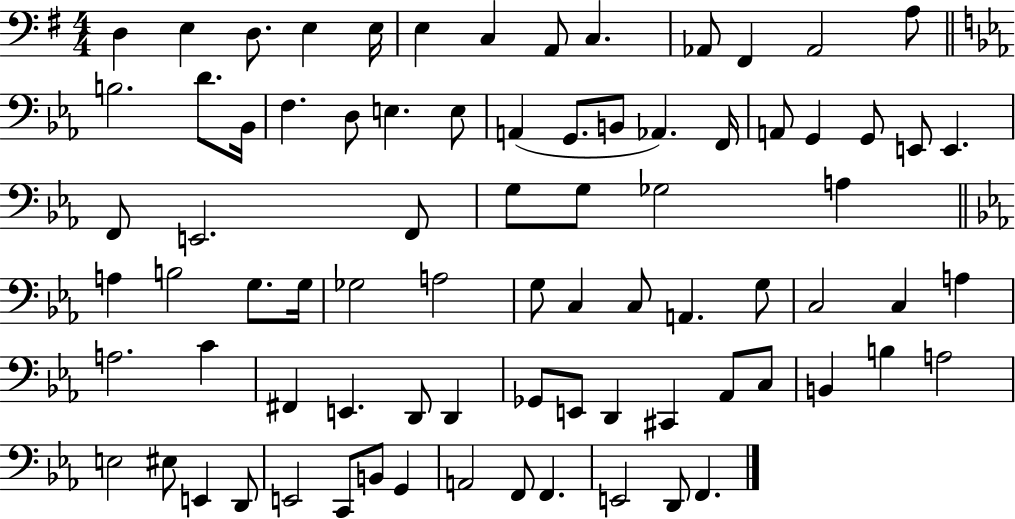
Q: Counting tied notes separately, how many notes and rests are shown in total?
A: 80